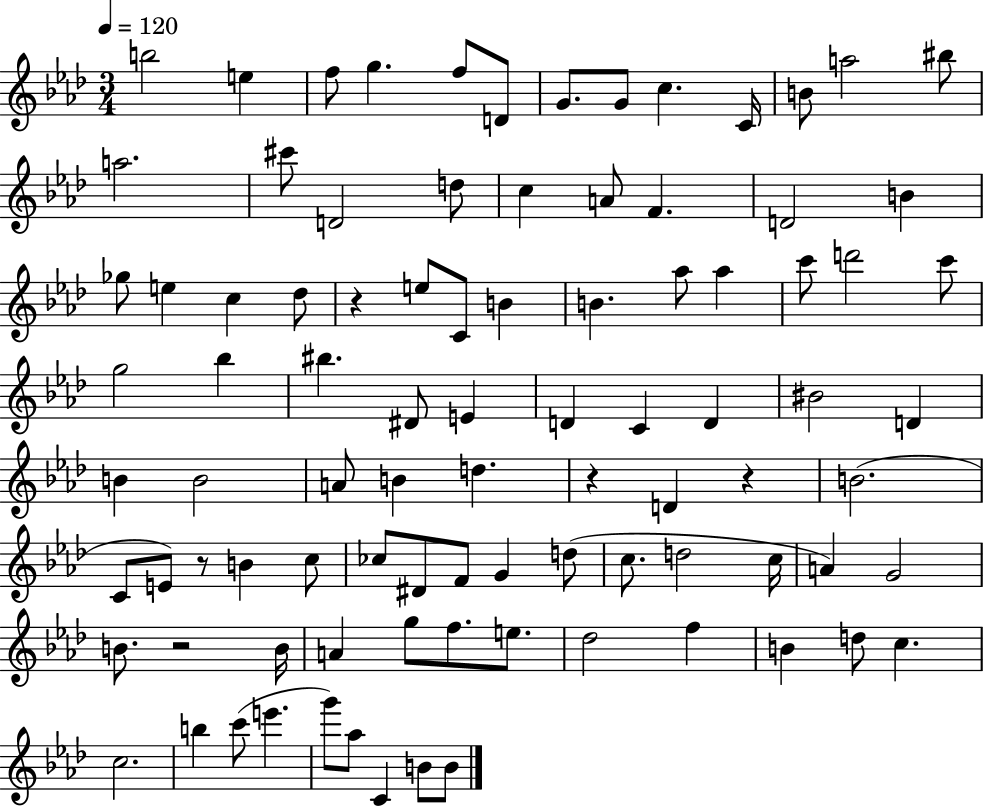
{
  \clef treble
  \numericTimeSignature
  \time 3/4
  \key aes \major
  \tempo 4 = 120
  b''2 e''4 | f''8 g''4. f''8 d'8 | g'8. g'8 c''4. c'16 | b'8 a''2 bis''8 | \break a''2. | cis'''8 d'2 d''8 | c''4 a'8 f'4. | d'2 b'4 | \break ges''8 e''4 c''4 des''8 | r4 e''8 c'8 b'4 | b'4. aes''8 aes''4 | c'''8 d'''2 c'''8 | \break g''2 bes''4 | bis''4. dis'8 e'4 | d'4 c'4 d'4 | bis'2 d'4 | \break b'4 b'2 | a'8 b'4 d''4. | r4 d'4 r4 | b'2.( | \break c'8 e'8) r8 b'4 c''8 | ces''8 dis'8 f'8 g'4 d''8( | c''8. d''2 c''16 | a'4) g'2 | \break b'8. r2 b'16 | a'4 g''8 f''8. e''8. | des''2 f''4 | b'4 d''8 c''4. | \break c''2. | b''4 c'''8( e'''4. | g'''8) aes''8 c'4 b'8 b'8 | \bar "|."
}